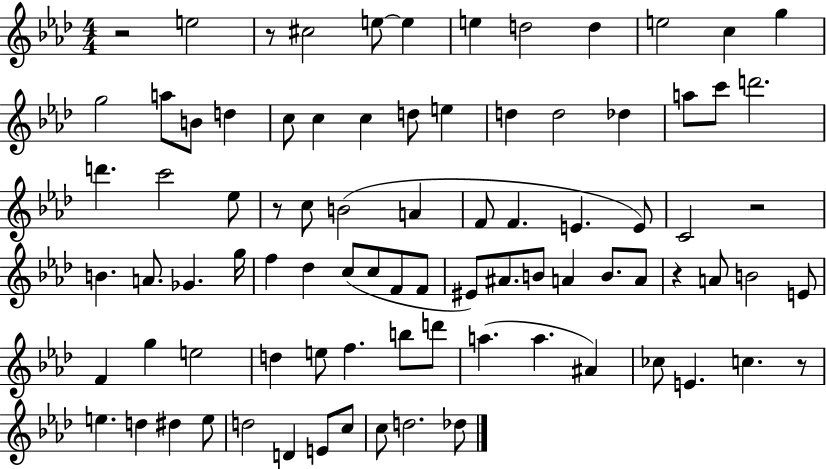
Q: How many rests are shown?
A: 6